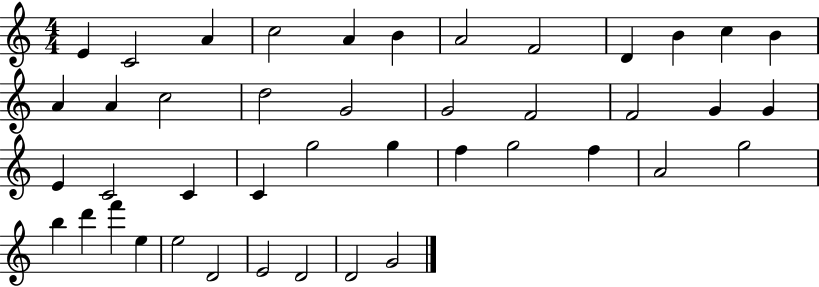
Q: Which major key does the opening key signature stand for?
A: C major